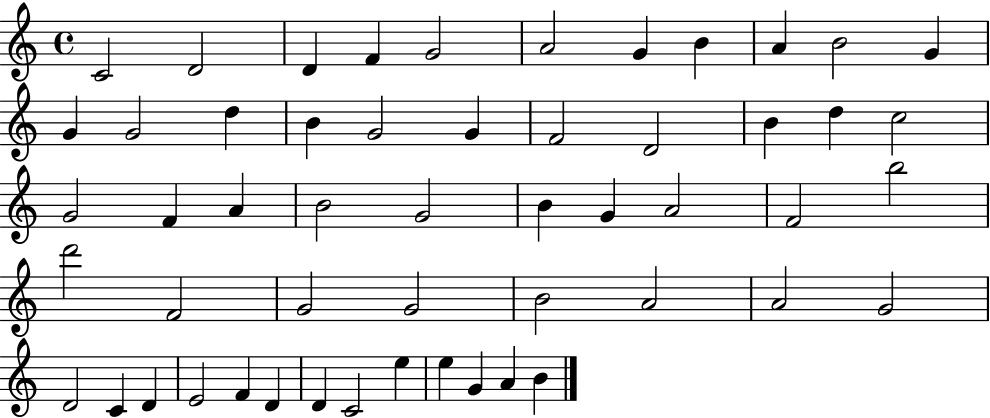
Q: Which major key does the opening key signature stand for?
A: C major